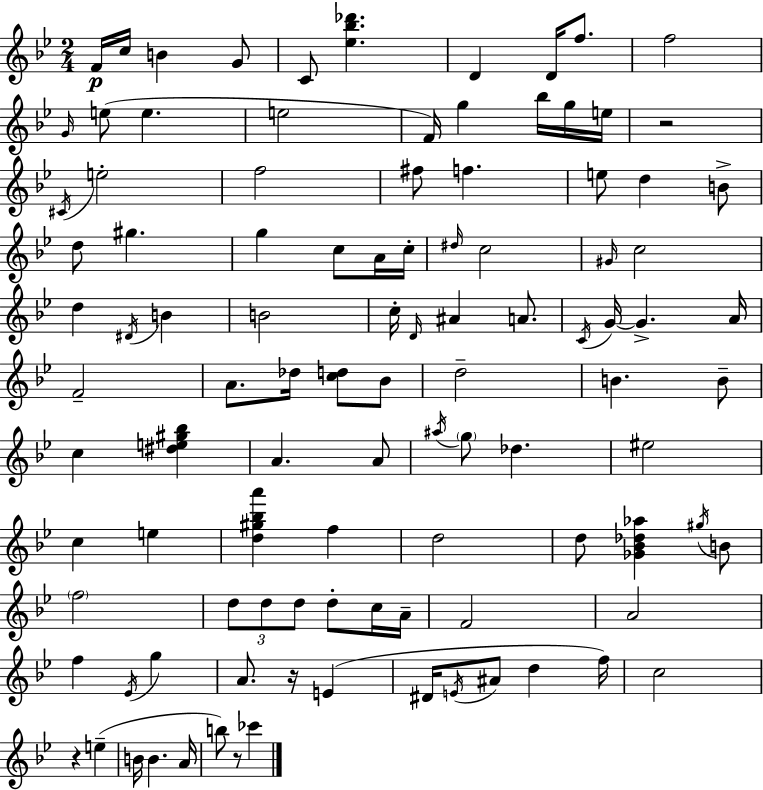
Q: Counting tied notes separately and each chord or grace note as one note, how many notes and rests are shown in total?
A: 104